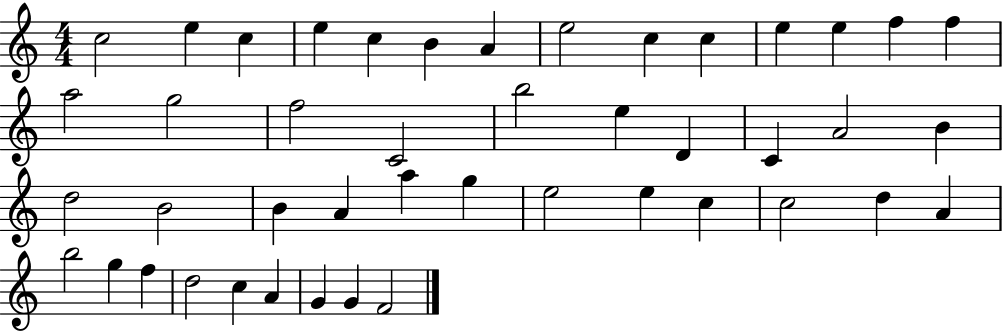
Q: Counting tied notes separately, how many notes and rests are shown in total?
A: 45